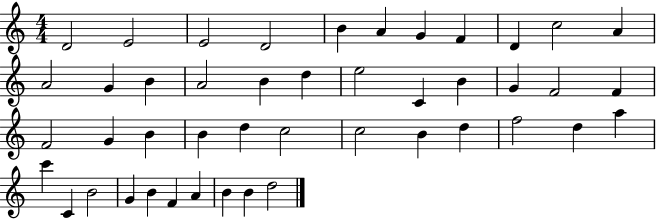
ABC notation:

X:1
T:
M:4/4
L:1/8
K:C
D4 E4 | E4 D4 | B2 A2 G2 F2 | D2 c4 A2 |
A4 G2 B2 | A4 B2 d2 | e4 C2 B2 | G2 F4 F2 |
F4 G2 B2 | B2 d2 c4 | c4 B2 d2 | f4 d2 a2 |
c'2 C2 B4 | G2 B2 F2 A2 | B2 B2 d4 |]